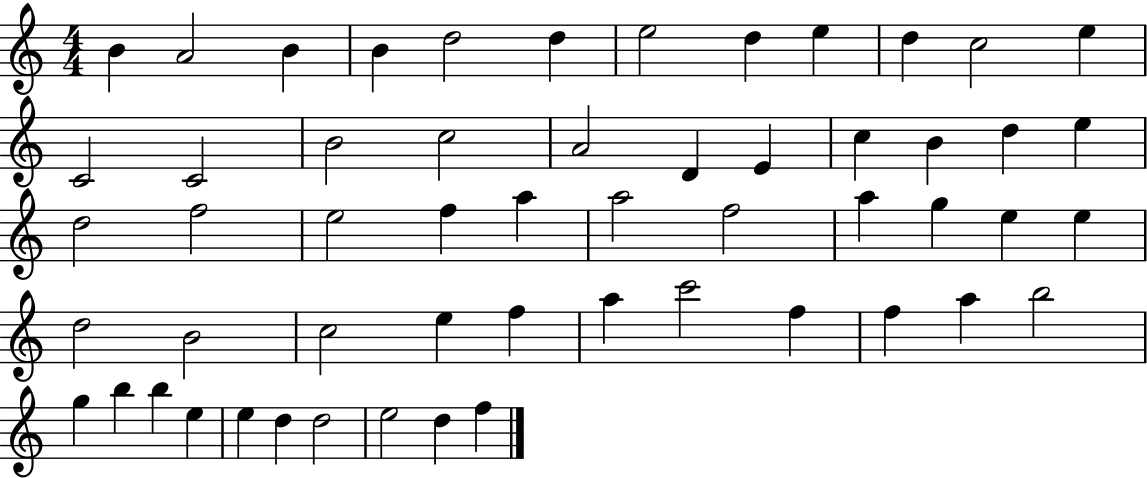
B4/q A4/h B4/q B4/q D5/h D5/q E5/h D5/q E5/q D5/q C5/h E5/q C4/h C4/h B4/h C5/h A4/h D4/q E4/q C5/q B4/q D5/q E5/q D5/h F5/h E5/h F5/q A5/q A5/h F5/h A5/q G5/q E5/q E5/q D5/h B4/h C5/h E5/q F5/q A5/q C6/h F5/q F5/q A5/q B5/h G5/q B5/q B5/q E5/q E5/q D5/q D5/h E5/h D5/q F5/q